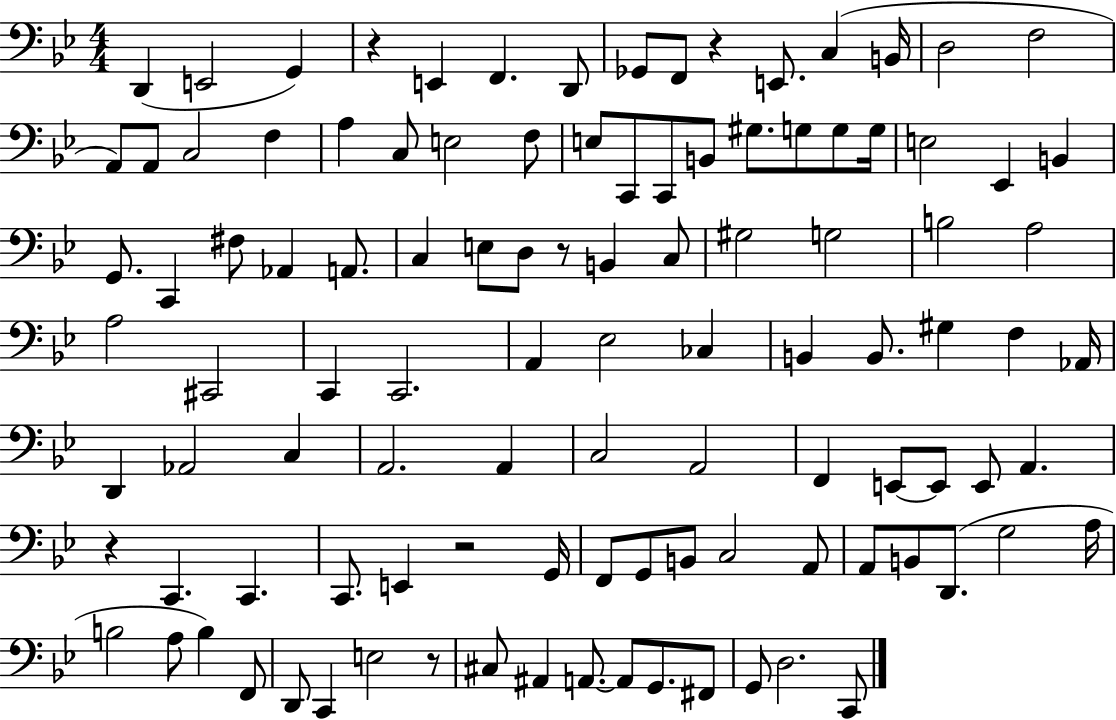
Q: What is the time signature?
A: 4/4